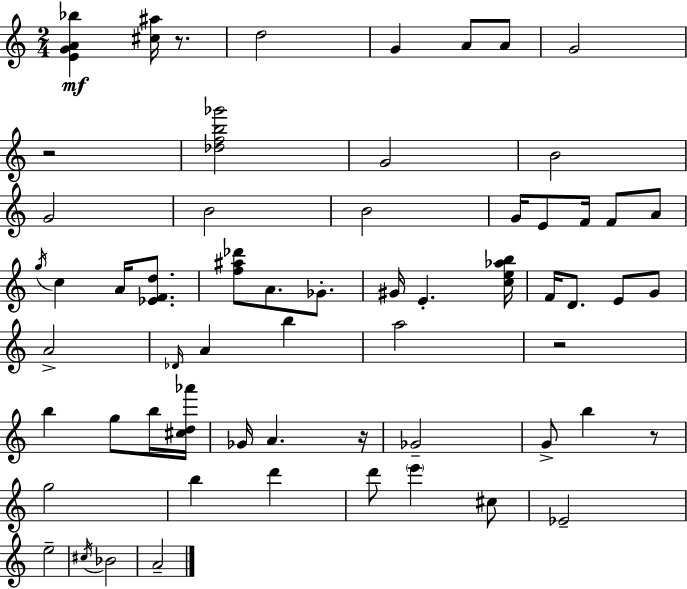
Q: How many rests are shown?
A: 5